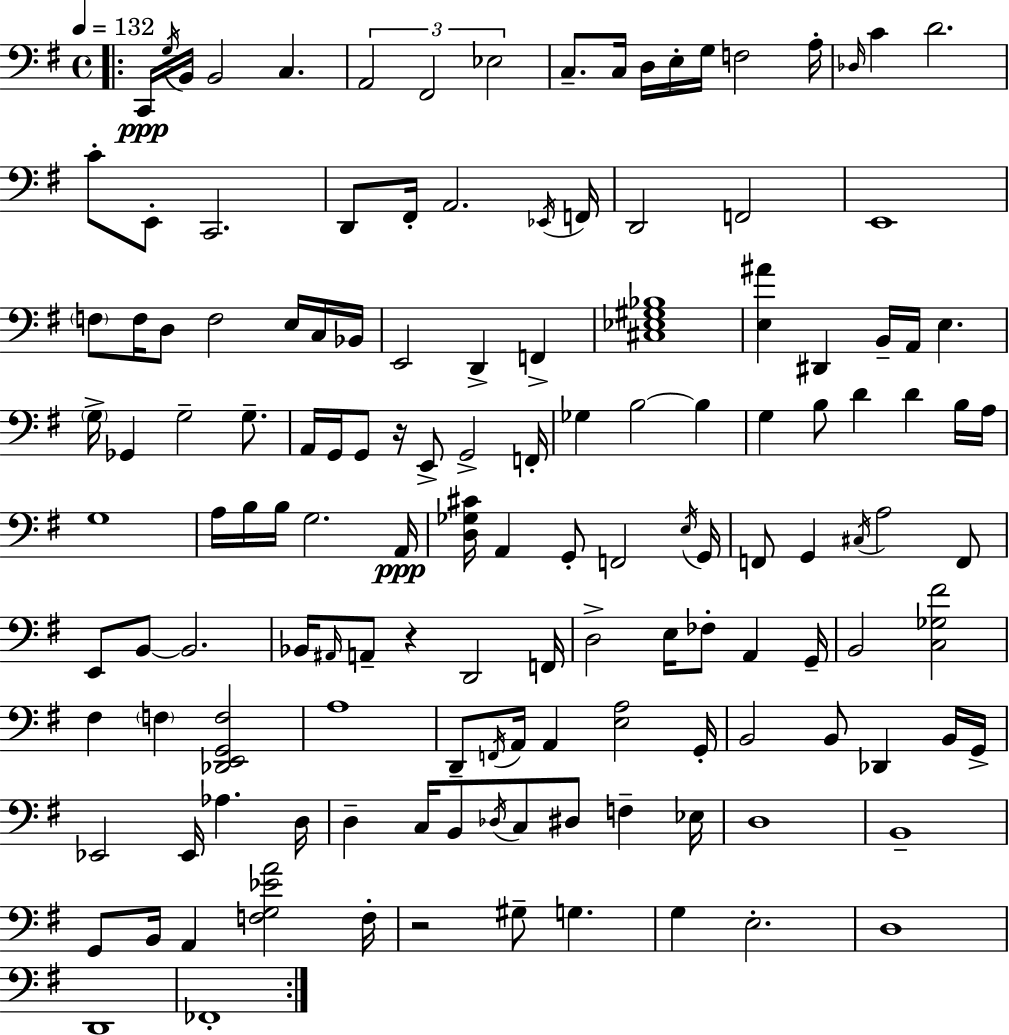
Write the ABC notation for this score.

X:1
T:
M:C
L:1/8
Q:1/4=132
K:G clef=bass
|: !ppp!C,,/2 {/G,/2} B,,/2 B,,4 C,3 | (3A,,4 F,,4 _E,4 | !tenuto!C,3/2 C,/2 D,/2 .E,/2 G,/2 =F,4 .A,/2 | {_D,/2} C2 =D6 |
.C .E,, C,,6 | D,, .F,,/2 A,,6 {/_E,,/2} =F,,/2 | D,,4 =F,,4 | E,,8 |
=F, =F,/2 D, =F,4 E,/2 C,/2 _B,,/2 | E,,4 !accent!D,,2 !accent!=F,,2 | [^C,_E,^G,_B,]8 | [E,^A]2 ^D,,2 !tenuto!B,,/2 =A,,/2 E,3 |
!accent!G,/2 _G,,2 !tenuto!=G,4 !tenuto!=G,3/2 | A,,/2 G,,/2 G,, z/2 !accent!E,, !accent!G,,4 .=F,,/2 | _G,2 B,4- B,2 | G,2 B, D2 D2 B,/2 A,/2 |
G,8 | A,/2 B,/2 B,/2 G,6 !ppp!A,,/2 | [D,_G,^C]/2 A,,2 .=G,, =F,,4 {/E,/2} =G,,/2 | =F,, G,,2 {/^C,/2} A,4 =F,, |
E,, B,,- B,,6 | _B,,/2 {^A,,/2} !tenuto!=A,, z2 D,,4 =F,,/2 | !accent!D,4 E,/2 ._F, A,,2 !tenuto!G,,/2 | B,,4 [C,_G,F]4 |
F,2 =F,2 [_D,,E,,G,,=F,]4 | A,8 | !tenuto!D,, {/=F,,/2} A,,/2 A,,2 [E,A,]4 .G,,/2 | B,,4 B,, _D,,2 B,,/2 !accent!G,,/2 |
_E,,4 _E,,/2 _A,3 D,/2 | !tenuto!D,2 C,/2 B,, {/_D,/2} C, ^D, !tenuto!=F,2 _E,/2 | D,8 | !tenuto!B,,8 |
G,, B,,/2 A,,2 [=F,G,_EA]4 .=F,/2 | z4 !tenuto!^G, =G,3 | G,2 .E,6 | D,8 |
D,,8 | ._F,,8 :|